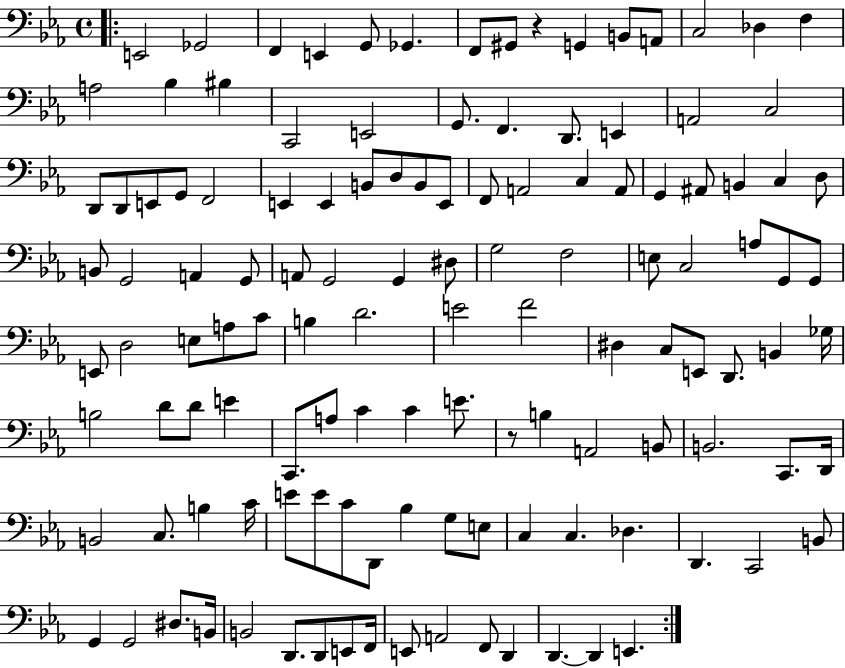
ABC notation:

X:1
T:
M:C
L:1/8
K:Eb clef=bass
|: =E,,4 _G,,4 | F,,2 =E,,2 G,, _G,,3 | F,, ^G,, z2 =G,,2 =B,, =A,, | C,4 _D,2 F,2 |
=A,4 B,2 ^B,2 | C,,4 =E,,4 | G,,3/2 F,,3 D,,3/2 =E,,2 | =A,,4 C,4 |
D,, D,, =E,, G,, F,,4 | =E,,2 =E,,2 =B,, D, =B,, =E,, | F,, =A,,4 C,2 =A,, | G,,2 ^A,, =B,,2 C,2 D, |
=B,, G,,4 =A,,2 G,, | =A,, G,,4 G,,2 ^D, | G,4 F,4 | =E, C,4 =A, G,, G,, |
=E,, D,4 =E, =A, C | =B,2 D6 | =E4 F4 | ^D,2 C, =E,, =D,,3/2 =B,,2 _G,/2 |
=B,4 D D =E2 | C,,3/2 =A, C2 C2 =E3/2 | z =B,2 =A,,4 =B,, | =B,,6 C,,3/2 D,,/2 |
=B,,4 C,3/2 =B,2 C/2 | =E =E C D,, B,2 G, =E, | C,2 C,3 _D,3 | D,,3 C,,4 =B,, |
G,,2 G,,4 ^D,3/2 =B,,/2 | =B,,4 D,,3/2 D,, =E,, F,,/2 | =E,, =A,,4 F,, D,,2 | D,,3- D,,2 =E,,3 :|